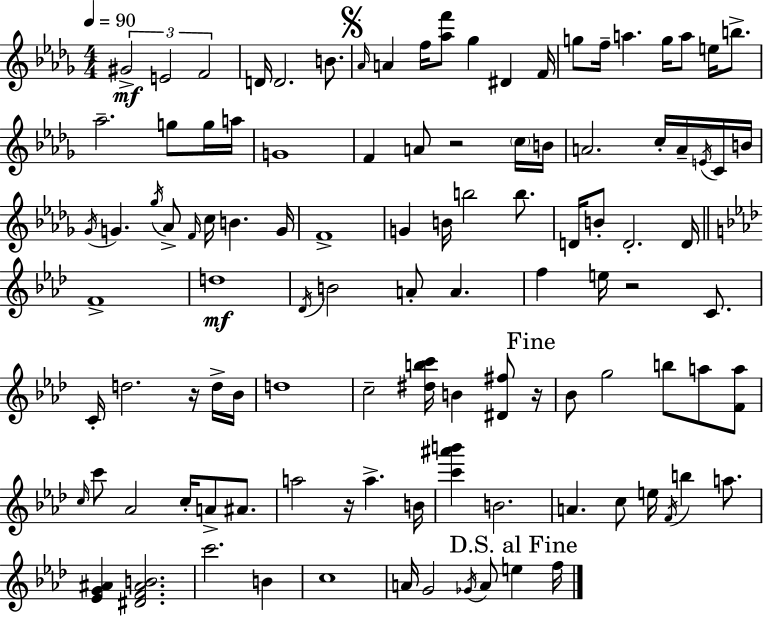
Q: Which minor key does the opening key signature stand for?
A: Bb minor